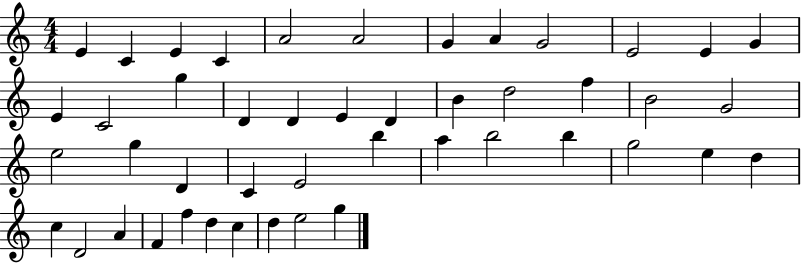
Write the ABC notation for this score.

X:1
T:
M:4/4
L:1/8
K:C
E2 C2 E2 C2 | A4 A4 | G2 A2 G4 | E4 E2 G2 |
E2 C4 g2 | D2 D2 E2 D2 | B2 d4 f2 | B4 G4 |
e4 g2 D2 | C2 E4 b2 | a2 b4 b2 | g4 e2 d2 |
c2 D4 A2 | F2 f2 d2 c2 | d2 e4 g2 |]